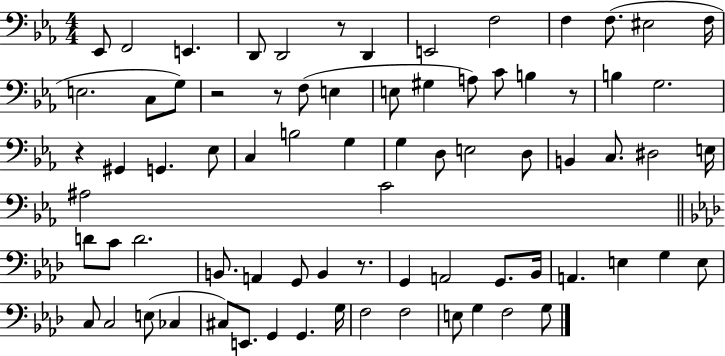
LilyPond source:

{
  \clef bass
  \numericTimeSignature
  \time 4/4
  \key ees \major
  ees,8 f,2 e,4. | d,8 d,2 r8 d,4 | e,2 f2 | f4 f8.( eis2 f16 | \break e2. c8 g8) | r2 r8 f8( e4 | e8 gis4 a8) c'8 b4 r8 | b4 g2. | \break r4 gis,4 g,4. ees8 | c4 b2 g4 | g4 d8 e2 d8 | b,4 c8. dis2 e16 | \break ais2 c'2 | \bar "||" \break \key aes \major d'8 c'8 d'2. | b,8. a,4 g,8 b,4 r8. | g,4 a,2 g,8. bes,16 | a,4. e4 g4 e8 | \break c8 c2 e8( ces4 | cis8) e,8. g,4 g,4. g16 | f2 f2 | e8 g4 f2 g8 | \break \bar "|."
}